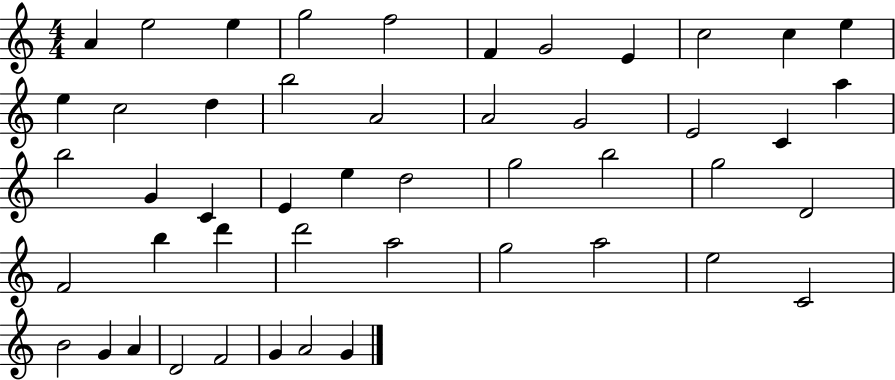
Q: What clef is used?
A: treble